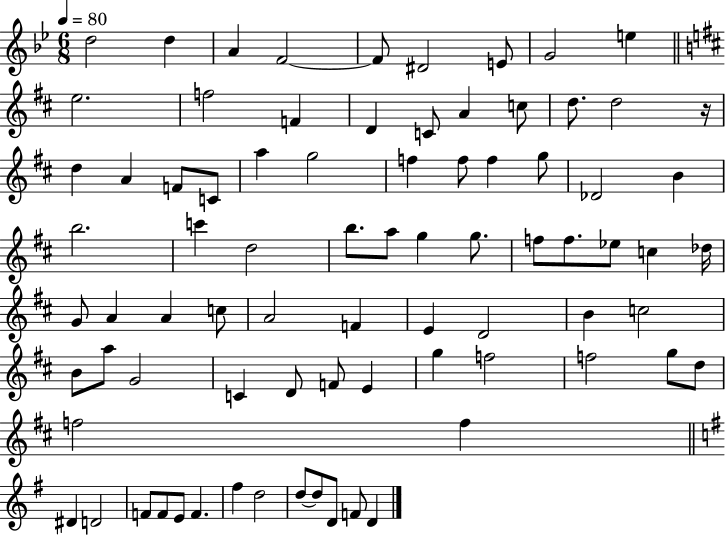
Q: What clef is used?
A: treble